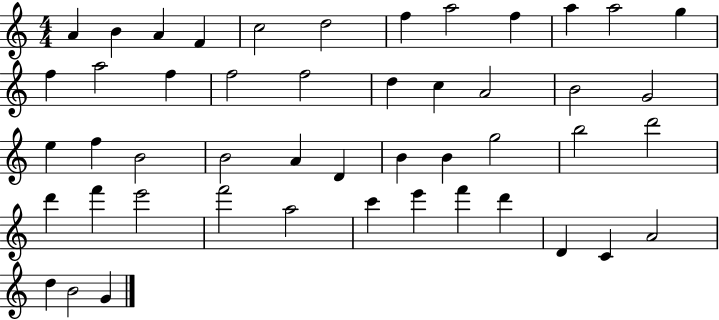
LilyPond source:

{
  \clef treble
  \numericTimeSignature
  \time 4/4
  \key c \major
  a'4 b'4 a'4 f'4 | c''2 d''2 | f''4 a''2 f''4 | a''4 a''2 g''4 | \break f''4 a''2 f''4 | f''2 f''2 | d''4 c''4 a'2 | b'2 g'2 | \break e''4 f''4 b'2 | b'2 a'4 d'4 | b'4 b'4 g''2 | b''2 d'''2 | \break d'''4 f'''4 e'''2 | f'''2 a''2 | c'''4 e'''4 f'''4 d'''4 | d'4 c'4 a'2 | \break d''4 b'2 g'4 | \bar "|."
}